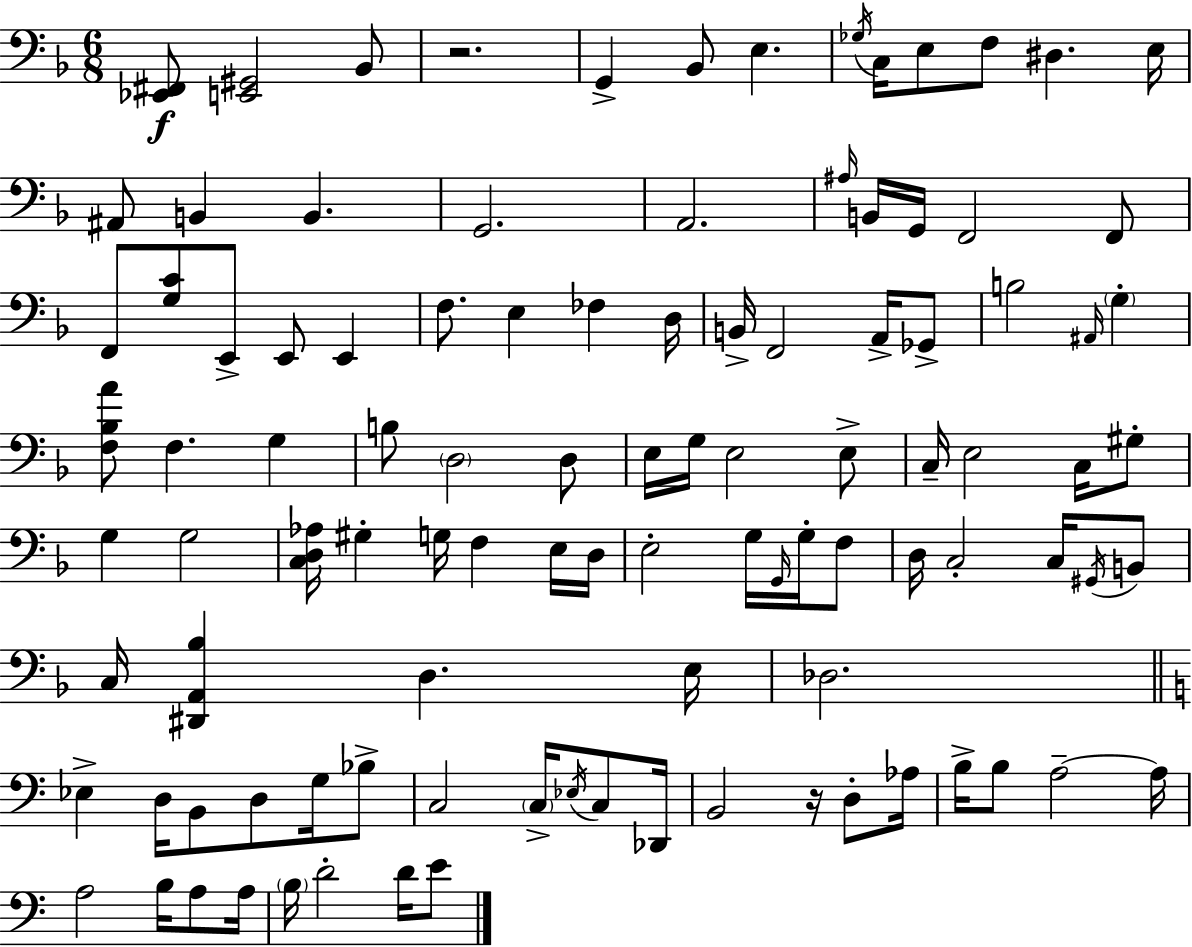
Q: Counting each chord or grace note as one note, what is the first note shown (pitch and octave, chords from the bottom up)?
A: [Eb2,F#2]